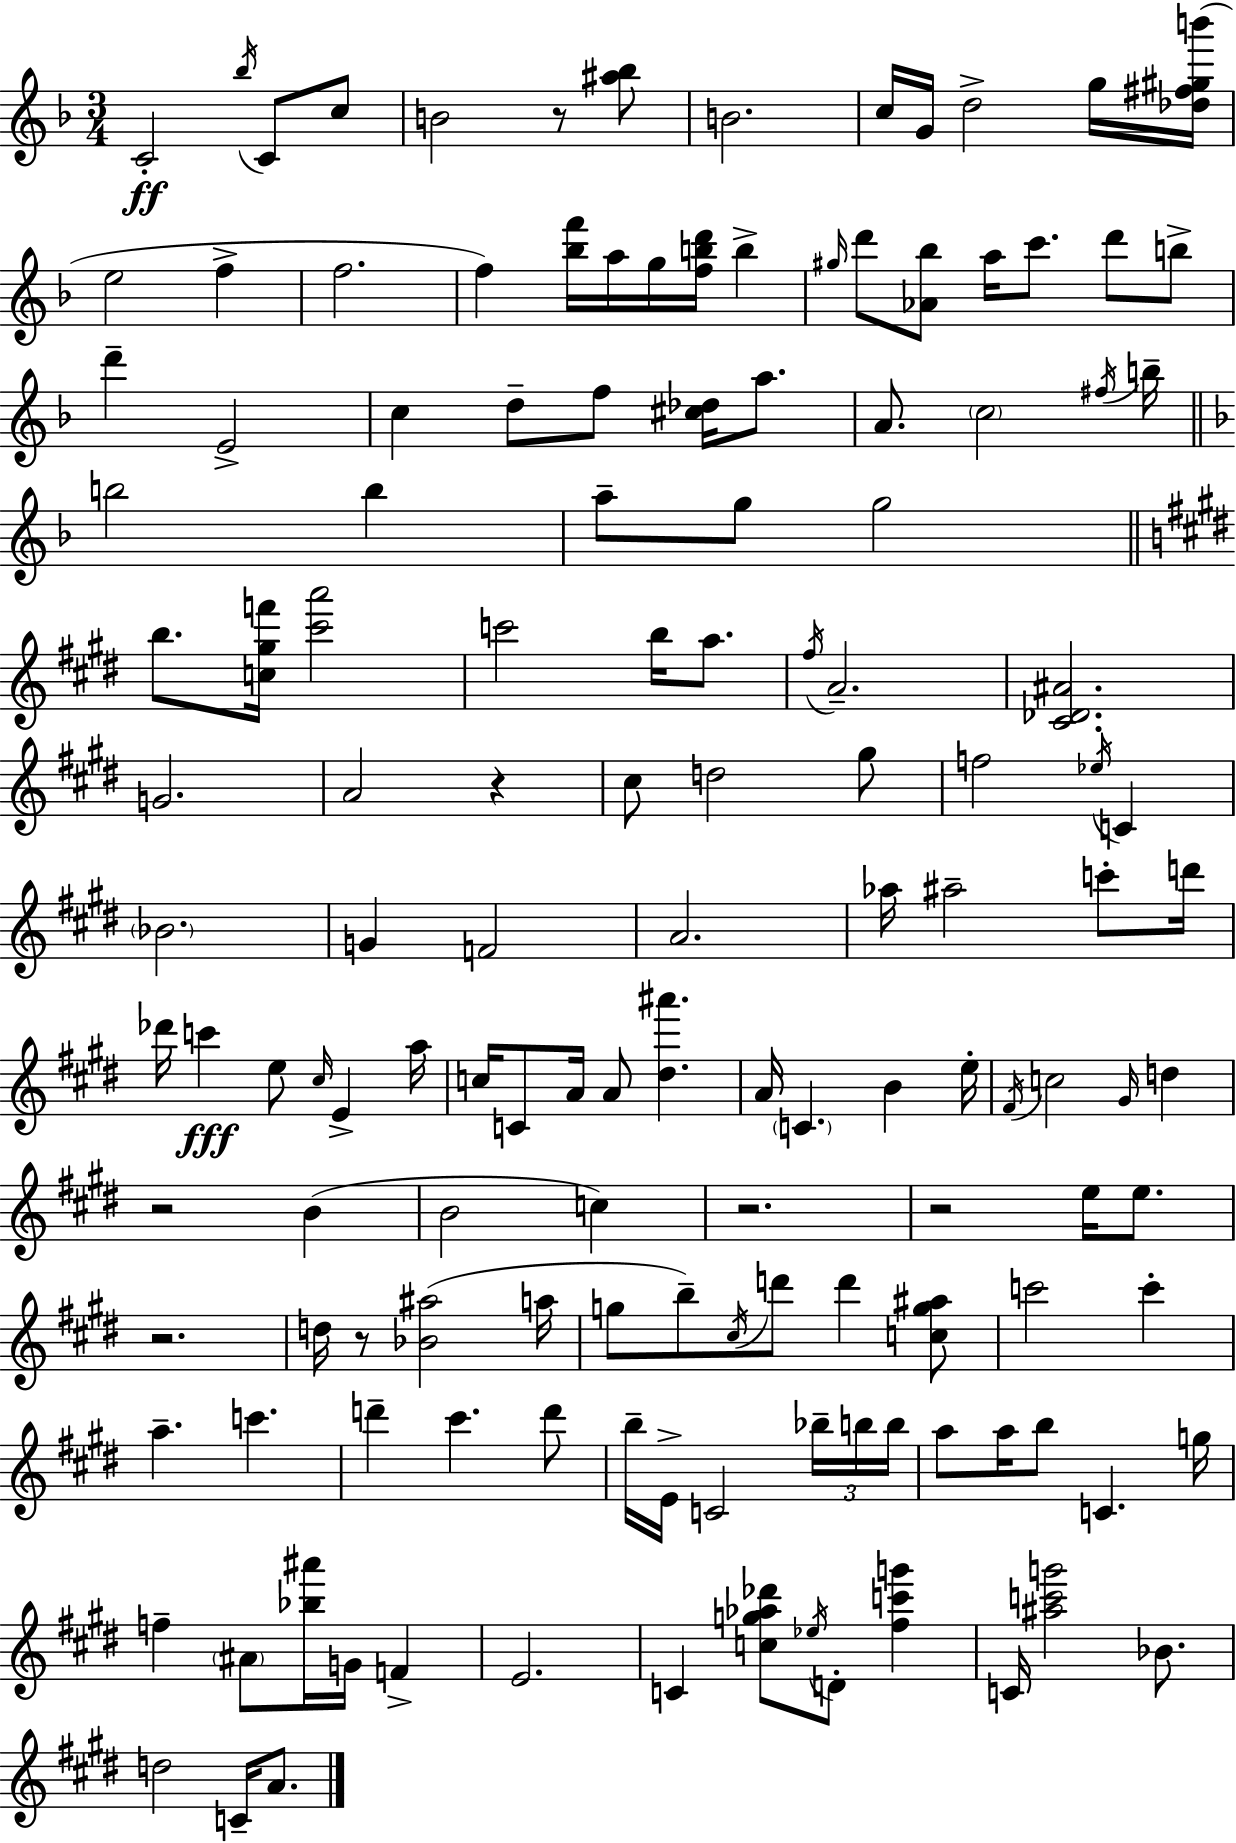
C4/h {Bb5/s} C4/e C5/e B4/h R/e [A#5,Bb5]/e B4/h. C5/s G4/s D5/h G5/s [Db5,F#5,G#5,B6]/s E5/h F5/q F5/h. F5/q [Bb5,F6]/s A5/s G5/s [F5,B5,D6]/s B5/q {G#5/s} D6/e [Ab4,Bb5]/e A5/s C6/e. D6/e B5/e D6/q E4/h C5/q D5/e F5/e [C#5,Db5]/s A5/e. A4/e. C5/h {F#5/s} B5/s B5/h B5/q A5/e G5/e G5/h B5/e. [C5,G#5,F6]/s [C#6,A6]/h C6/h B5/s A5/e. {F#5/s} A4/h. [C#4,Db4,A#4]/h. G4/h. A4/h R/q C#5/e D5/h G#5/e F5/h {Eb5/s} C4/q Bb4/h. G4/q F4/h A4/h. Ab5/s A#5/h C6/e D6/s Db6/s C6/q E5/e {C#5/s} E4/q A5/s C5/s C4/e A4/s A4/e [D#5,A#6]/q. A4/s C4/q. B4/q E5/s {F#4/s} C5/h {G#4/s} D5/q R/h B4/q B4/h C5/q R/h. R/h E5/s E5/e. R/h. D5/s R/e [Bb4,A#5]/h A5/s G5/e B5/e {C#5/s} D6/e D6/q [C5,G5,A#5]/e C6/h C6/q A5/q. C6/q. D6/q C#6/q. D6/e B5/s E4/s C4/h 3(Bb5/s B5/s B5/s) A5/e A5/s B5/e C4/q. G5/s F5/q A#4/e [Bb5,A#6]/s G4/s F4/q E4/h. C4/q [C5,G5,Ab5,Db6]/e {Eb5/s} D4/e [F#5,C6,G6]/q C4/s [A#5,C6,G6]/h Bb4/e. D5/h C4/s A4/e.